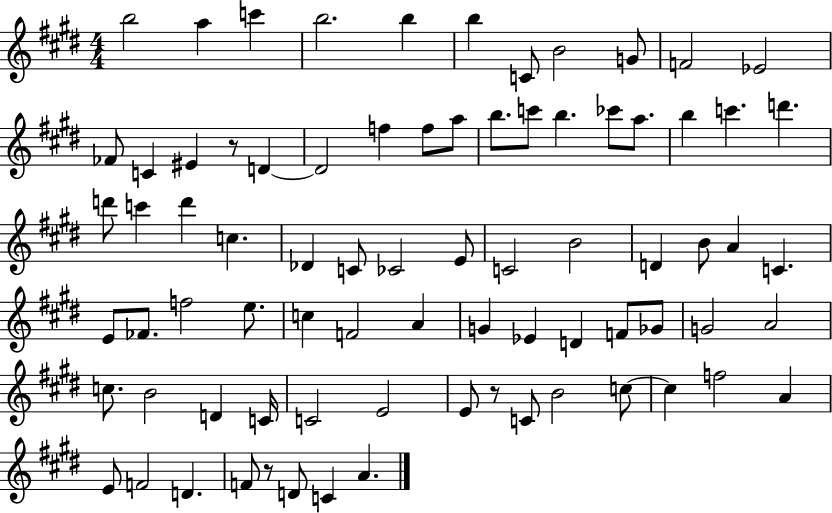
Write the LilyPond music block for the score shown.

{
  \clef treble
  \numericTimeSignature
  \time 4/4
  \key e \major
  b''2 a''4 c'''4 | b''2. b''4 | b''4 c'8 b'2 g'8 | f'2 ees'2 | \break fes'8 c'4 eis'4 r8 d'4~ | d'2 f''4 f''8 a''8 | b''8. c'''8 b''4. ces'''8 a''8. | b''4 c'''4. d'''4. | \break d'''8 c'''4 d'''4 c''4. | des'4 c'8 ces'2 e'8 | c'2 b'2 | d'4 b'8 a'4 c'4. | \break e'8 fes'8. f''2 e''8. | c''4 f'2 a'4 | g'4 ees'4 d'4 f'8 ges'8 | g'2 a'2 | \break c''8. b'2 d'4 c'16 | c'2 e'2 | e'8 r8 c'8 b'2 c''8~ | c''4 f''2 a'4 | \break e'8 f'2 d'4. | f'8 r8 d'8 c'4 a'4. | \bar "|."
}